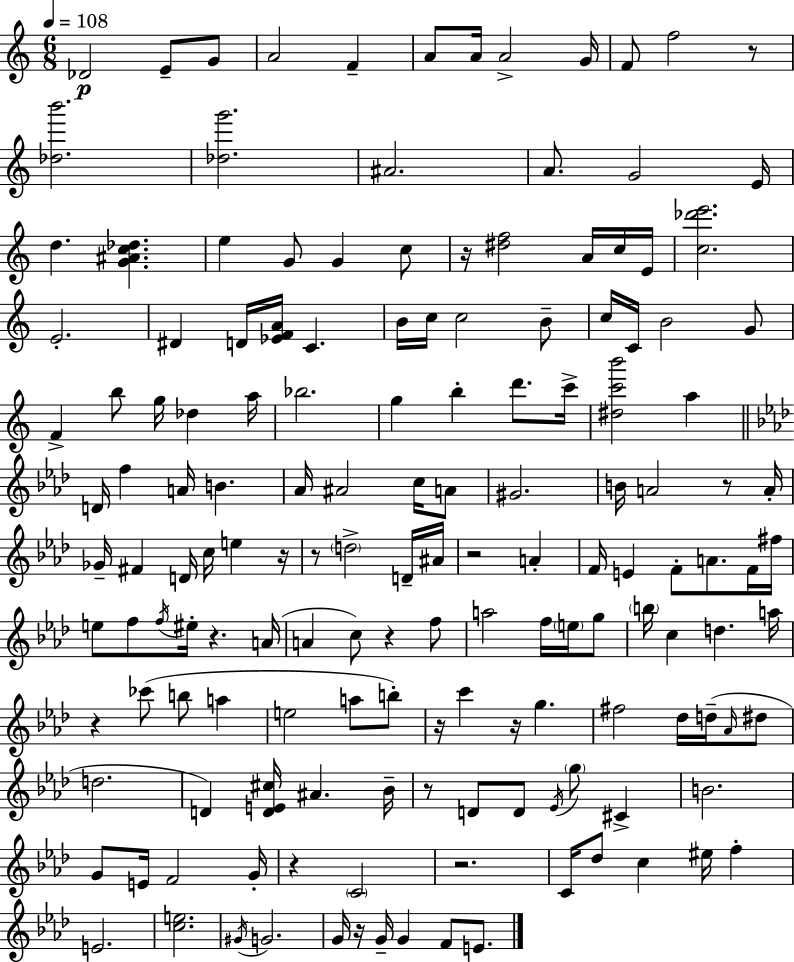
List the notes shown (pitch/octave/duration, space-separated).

Db4/h E4/e G4/e A4/h F4/q A4/e A4/s A4/h G4/s F4/e F5/h R/e [Db5,B6]/h. [Db5,G6]/h. A#4/h. A4/e. G4/h E4/s D5/q. [G4,A#4,C5,Db5]/q. E5/q G4/e G4/q C5/e R/s [D#5,F5]/h A4/s C5/s E4/s [C5,Db6,E6]/h. E4/h. D#4/q D4/s [Eb4,F4,A4]/s C4/q. B4/s C5/s C5/h B4/e C5/s C4/s B4/h G4/e F4/q B5/e G5/s Db5/q A5/s Bb5/h. G5/q B5/q D6/e. C6/s [D#5,C6,B6]/h A5/q D4/s F5/q A4/s B4/q. Ab4/s A#4/h C5/s A4/e G#4/h. B4/s A4/h R/e A4/s Gb4/s F#4/q D4/s C5/s E5/q R/s R/e D5/h D4/s A#4/s R/h A4/q F4/s E4/q F4/e A4/e. F4/s F#5/s E5/e F5/e {F5/s} E#5/s R/q. A4/s A4/q C5/e R/q F5/e A5/h F5/s E5/s G5/e B5/s C5/q D5/q. A5/s R/q Cb6/e B5/e A5/q E5/h A5/e B5/e R/s C6/q R/s G5/q. F#5/h Db5/s D5/s {Ab4/s} D#5/e D5/h. D4/q [D4,E4,C#5]/s A#4/q. Bb4/s R/e D4/e D4/e {Eb4/s} G5/e C#4/q B4/h. G4/e E4/s F4/h G4/s R/q C4/h R/h. C4/s Db5/e C5/q E#5/s F5/q E4/h. [C5,E5]/h. {G#4/s} G4/h. G4/s R/s G4/s G4/q F4/e E4/e.